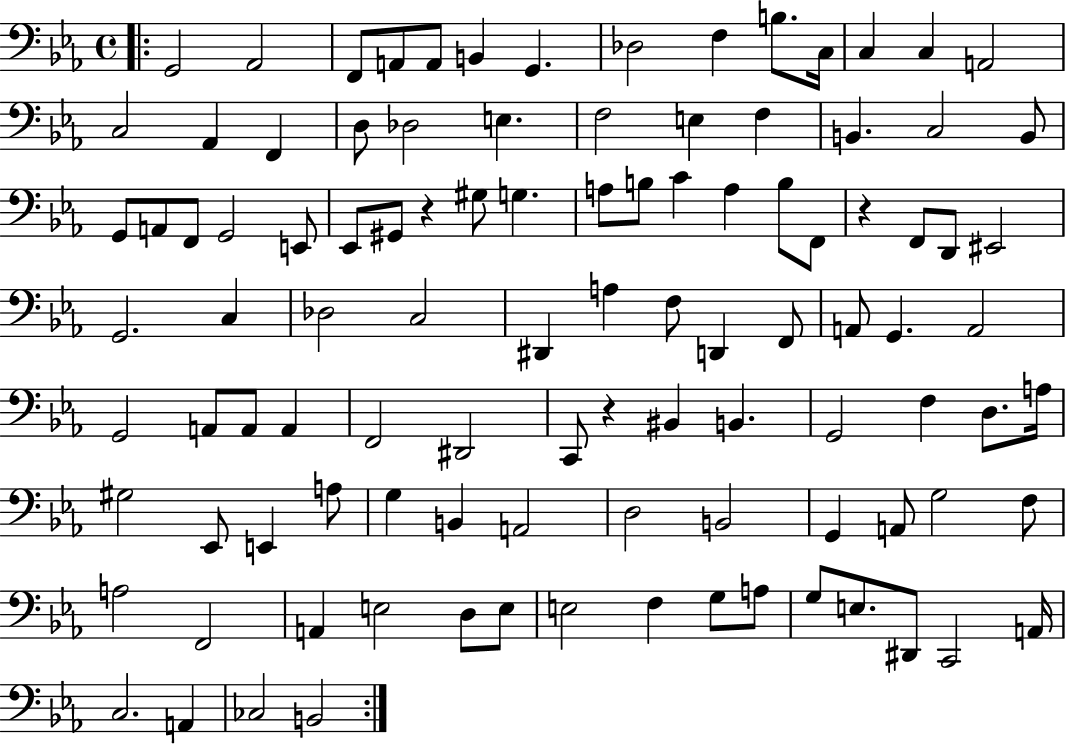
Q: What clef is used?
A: bass